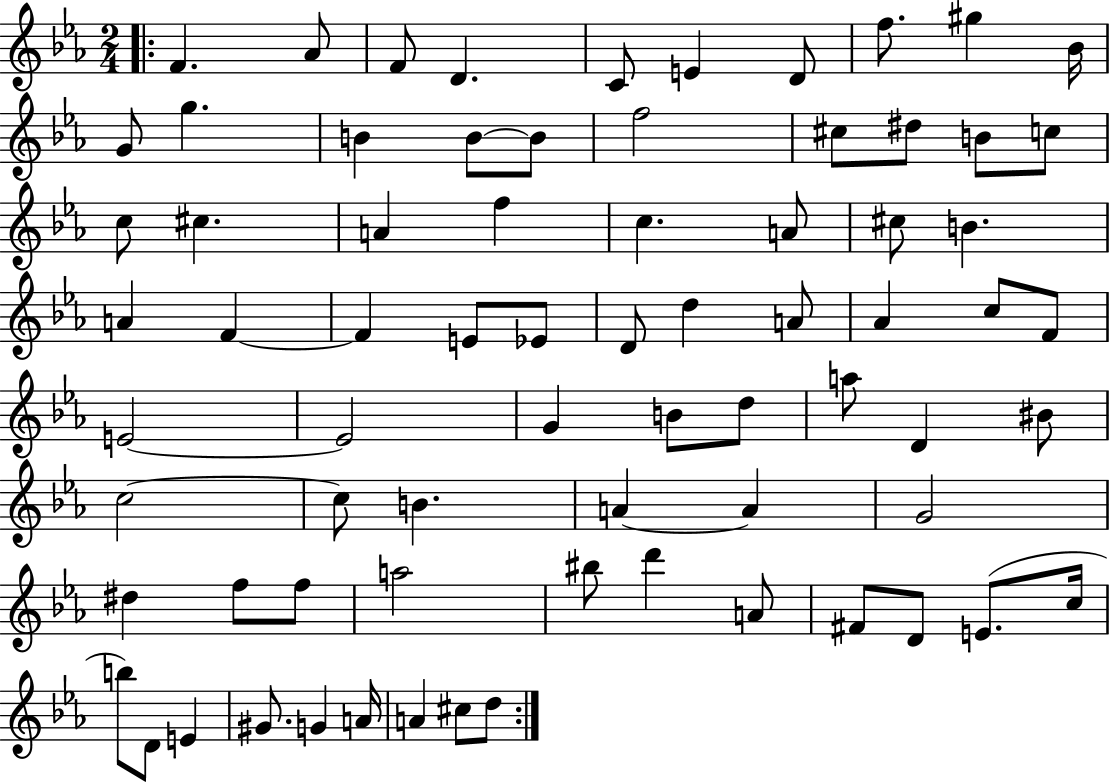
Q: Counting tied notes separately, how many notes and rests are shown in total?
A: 73